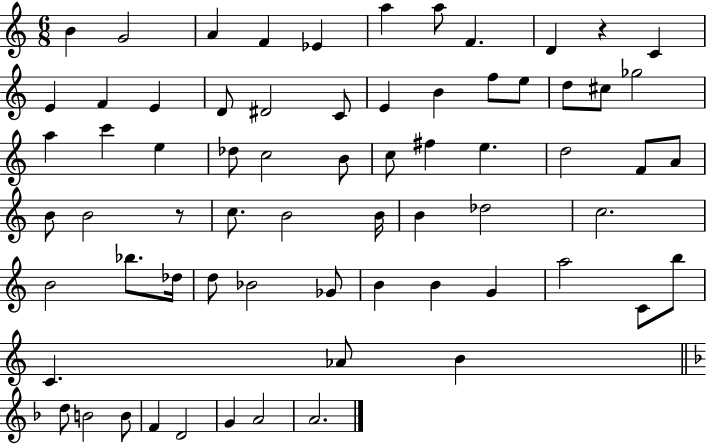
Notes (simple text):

B4/q G4/h A4/q F4/q Eb4/q A5/q A5/e F4/q. D4/q R/q C4/q E4/q F4/q E4/q D4/e D#4/h C4/e E4/q B4/q F5/e E5/e D5/e C#5/e Gb5/h A5/q C6/q E5/q Db5/e C5/h B4/e C5/e F#5/q E5/q. D5/h F4/e A4/e B4/e B4/h R/e C5/e. B4/h B4/s B4/q Db5/h C5/h. B4/h Bb5/e. Db5/s D5/e Bb4/h Gb4/e B4/q B4/q G4/q A5/h C4/e B5/e C4/q. Ab4/e B4/q D5/e B4/h B4/e F4/q D4/h G4/q A4/h A4/h.